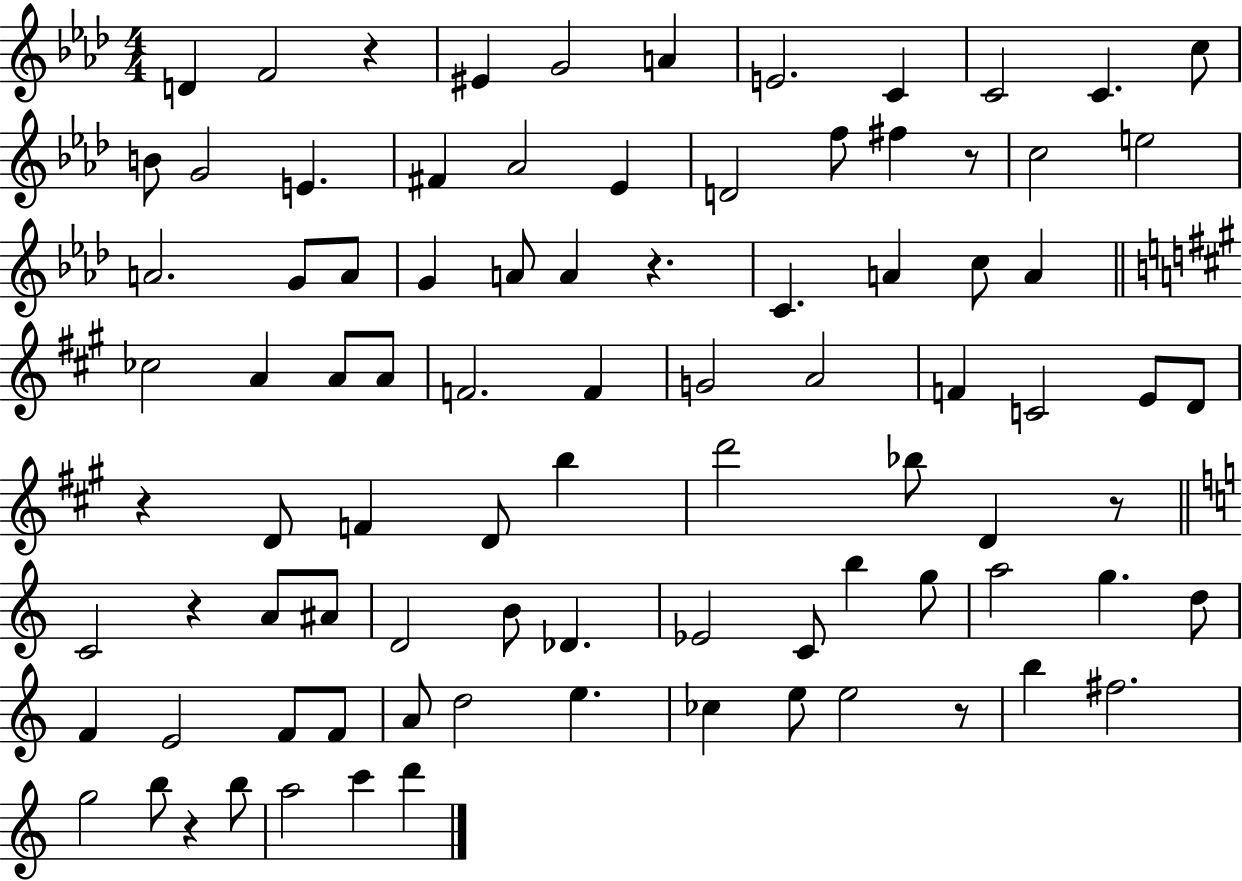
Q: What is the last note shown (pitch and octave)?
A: D6